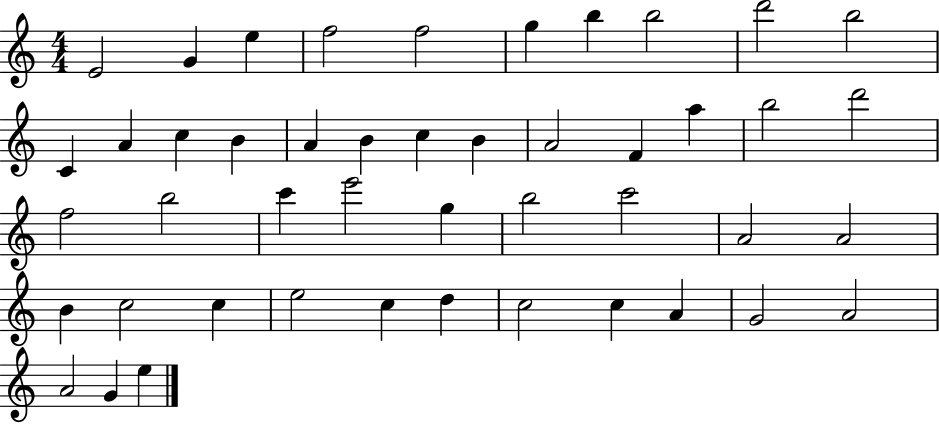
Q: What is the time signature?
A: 4/4